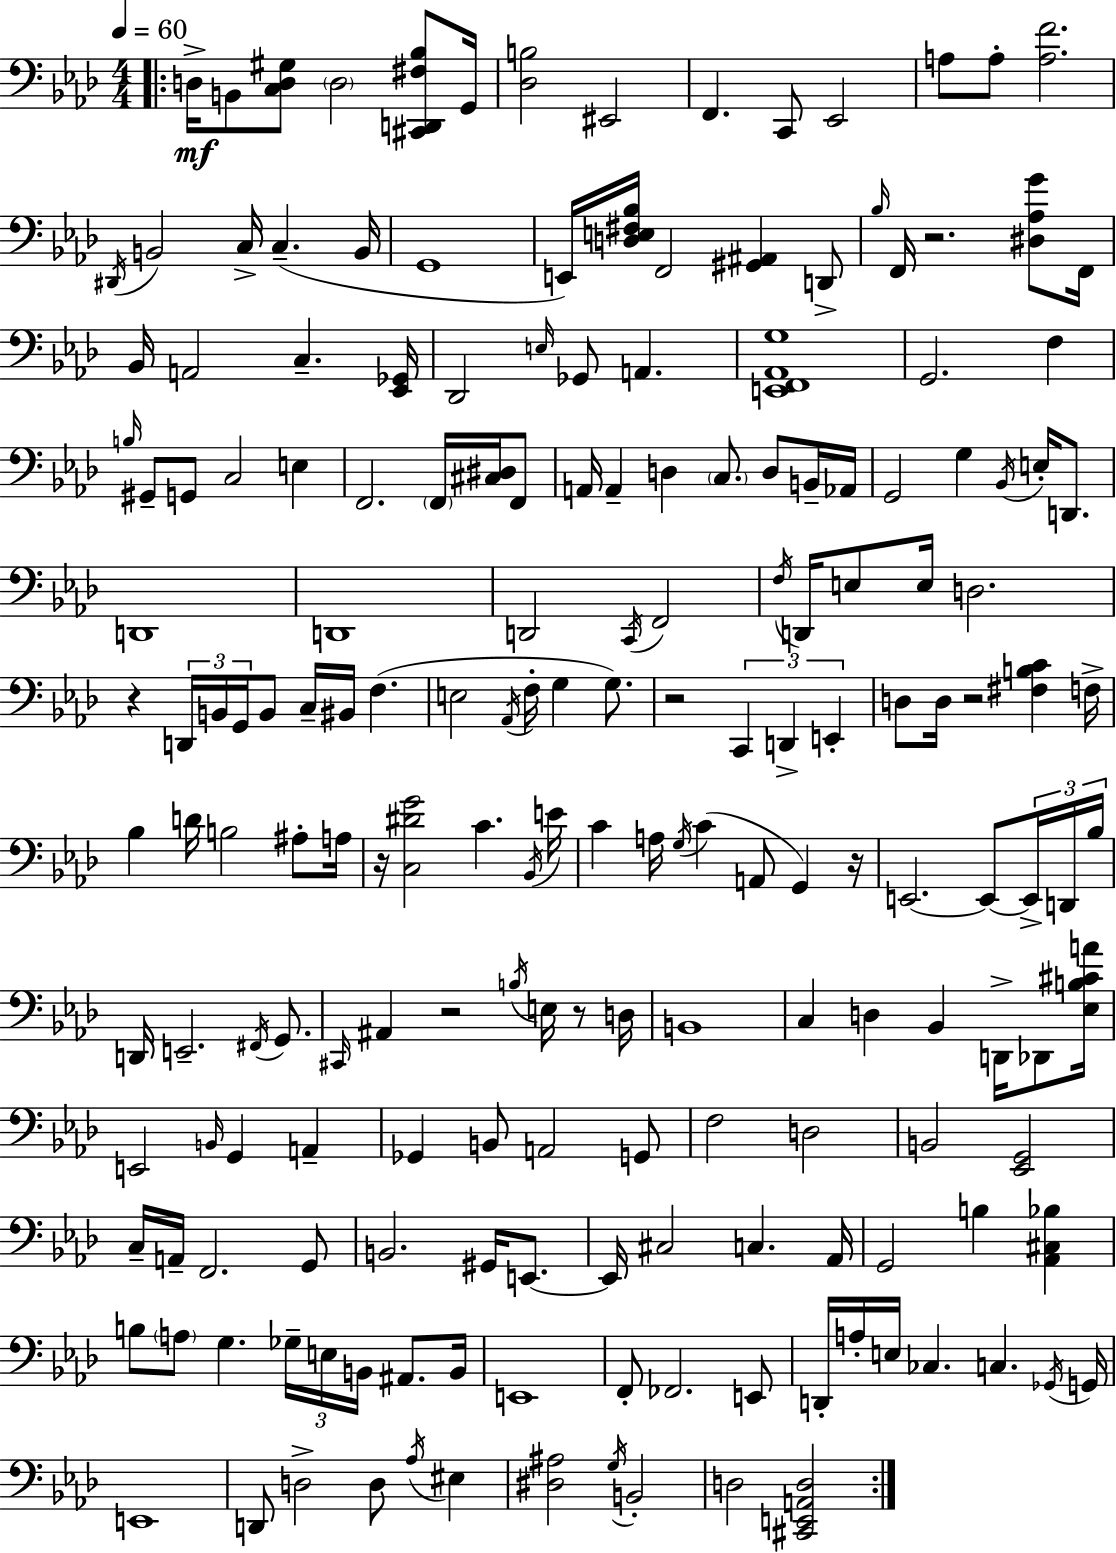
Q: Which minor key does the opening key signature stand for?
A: F minor